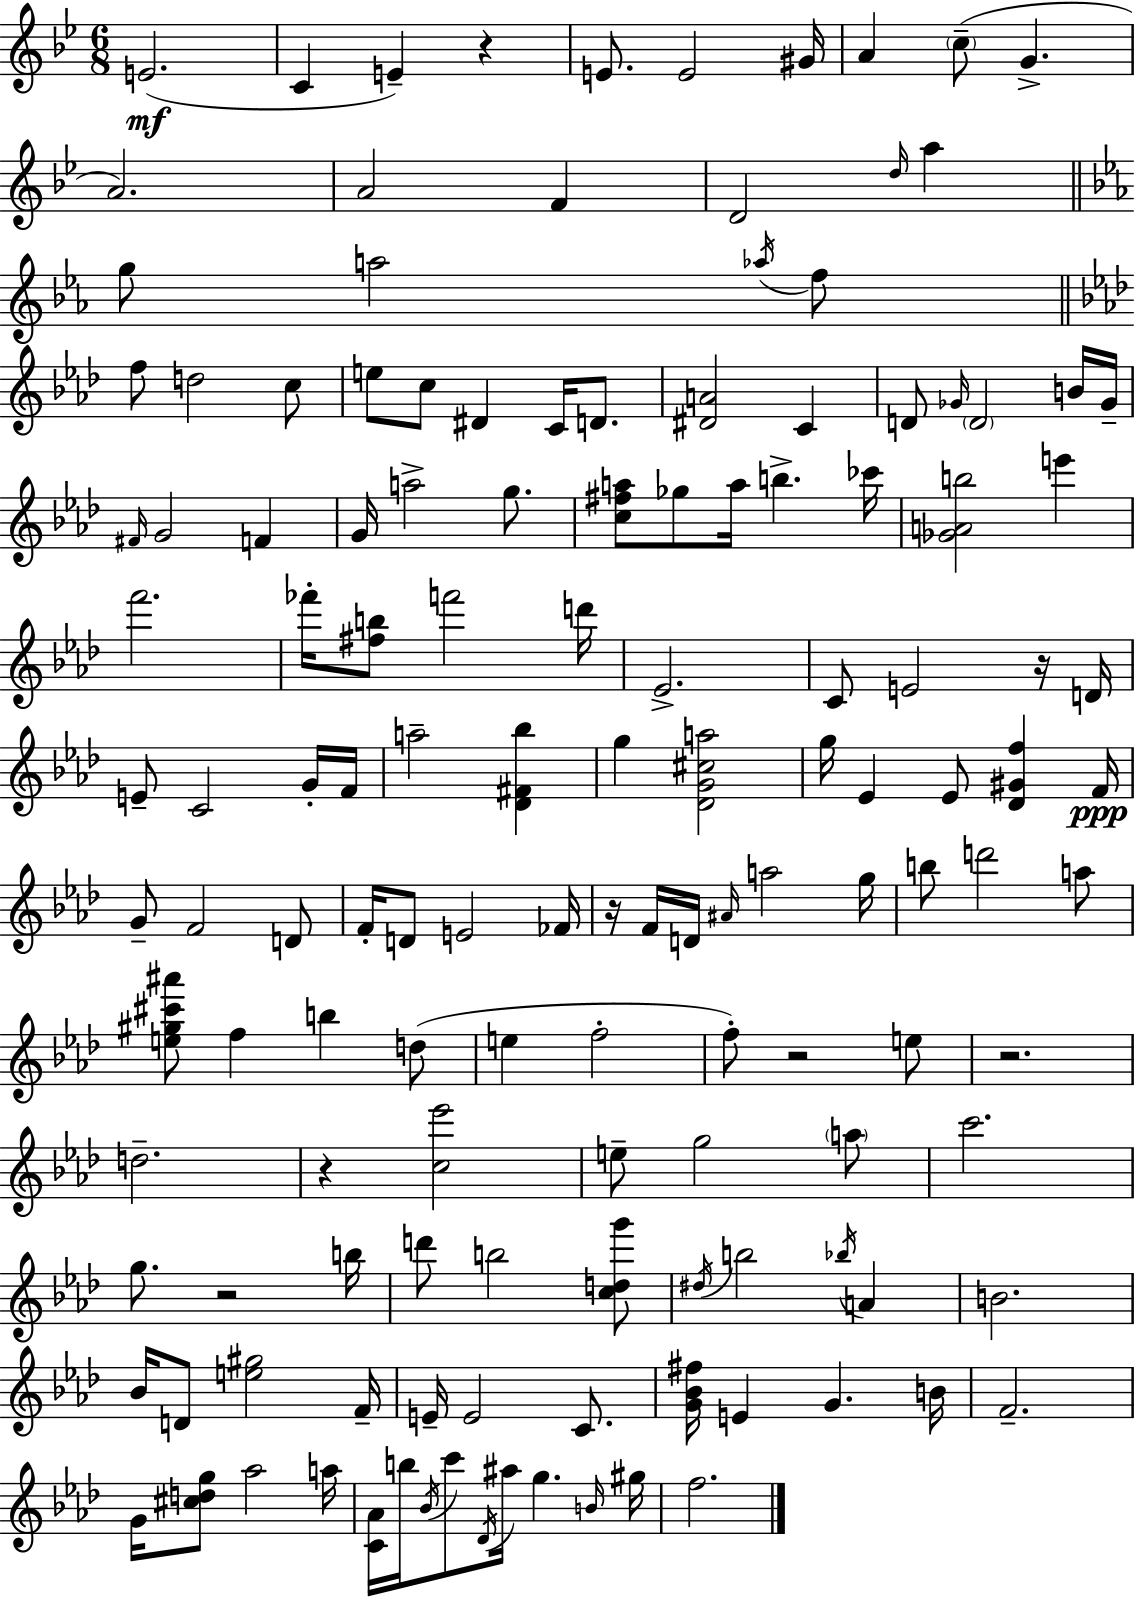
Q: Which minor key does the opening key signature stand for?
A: G minor